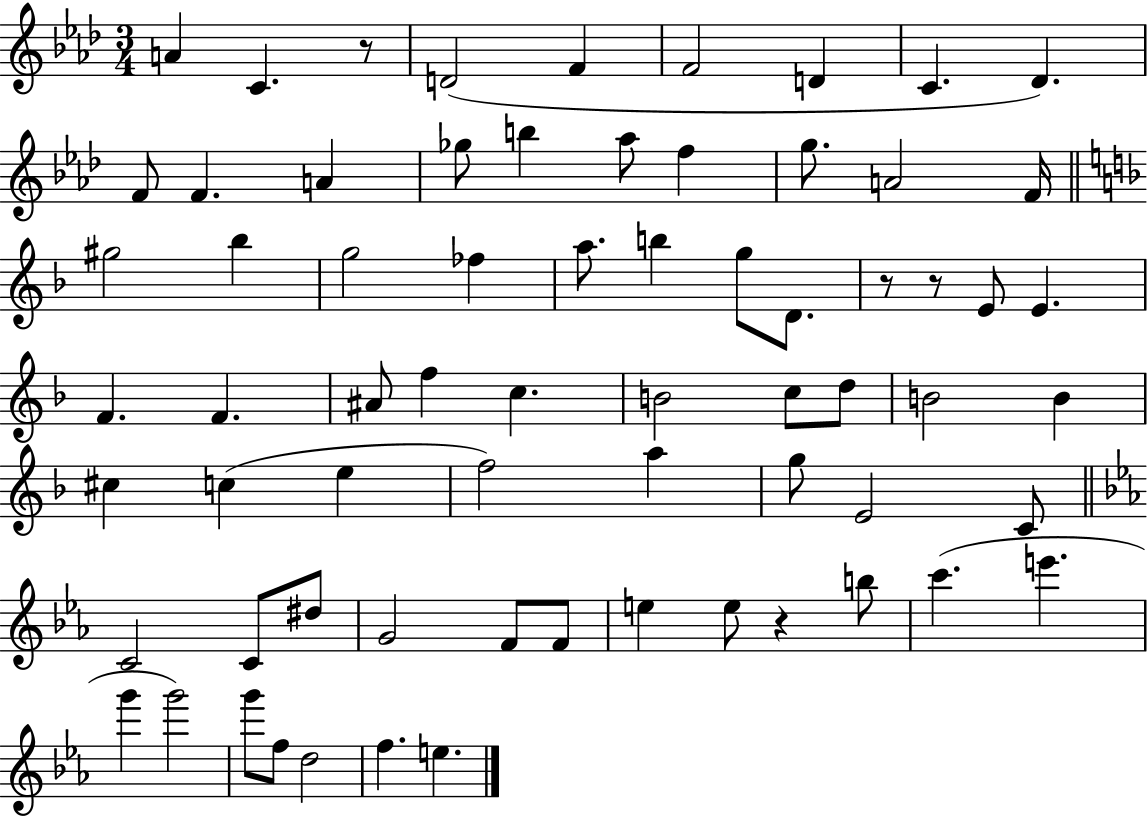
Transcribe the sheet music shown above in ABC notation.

X:1
T:
M:3/4
L:1/8
K:Ab
=A2 C3 z | (=D4 F2 | F4 =D2 | C3 D3) |
F F3 =A2 | _g =b2 a f2 | g3/2 =A4 F/2 ||
K:F
^g4 b2 | g4 _f2 | a3/2 =b2 g D3/2 | z z E E3 |
F3 F3 | ^A f2 c3 | =B4 c d | =B4 =B2 |
^c2 (=c2 e2 | f4) a2 | g E4 C ||
K:Eb
C4 C ^d | G4 F F | =e2 =e z2 =b | (c'3 =e'3 |
g'2 g'4) | g' f d4 | f3 =e3 |]